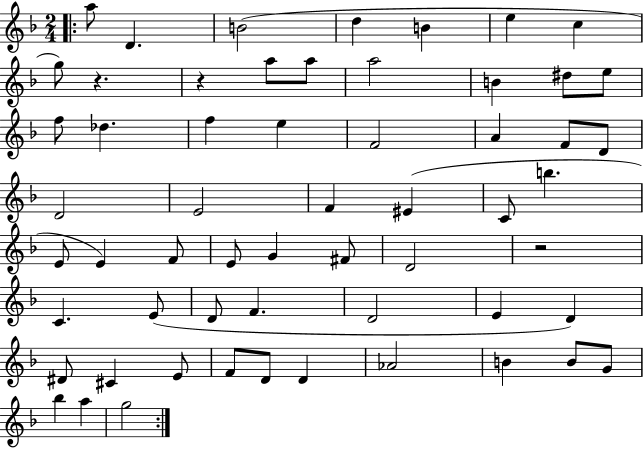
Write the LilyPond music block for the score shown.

{
  \clef treble
  \numericTimeSignature
  \time 2/4
  \key f \major
  \repeat volta 2 { \bar ".|:" a''8 d'4. | b'2( | d''4 b'4 | e''4 c''4 | \break g''8) r4. | r4 a''8 a''8 | a''2 | b'4 dis''8 e''8 | \break f''8 des''4. | f''4 e''4 | f'2 | a'4 f'8 d'8 | \break d'2 | e'2 | f'4 eis'4( | c'8 b''4. | \break e'8 e'4) f'8 | e'8 g'4 fis'8 | d'2 | r2 | \break c'4. e'8( | d'8 f'4. | d'2 | e'4 d'4) | \break dis'8 cis'4 e'8 | f'8 d'8 d'4 | aes'2 | b'4 b'8 g'8 | \break bes''4 a''4 | g''2 | }
}